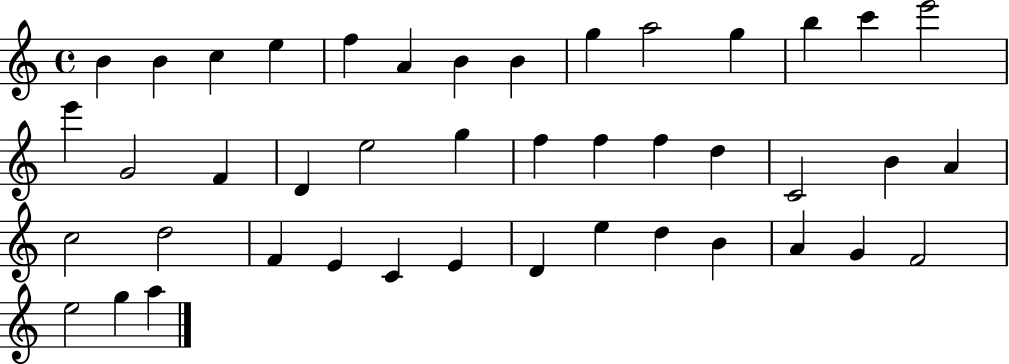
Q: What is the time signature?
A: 4/4